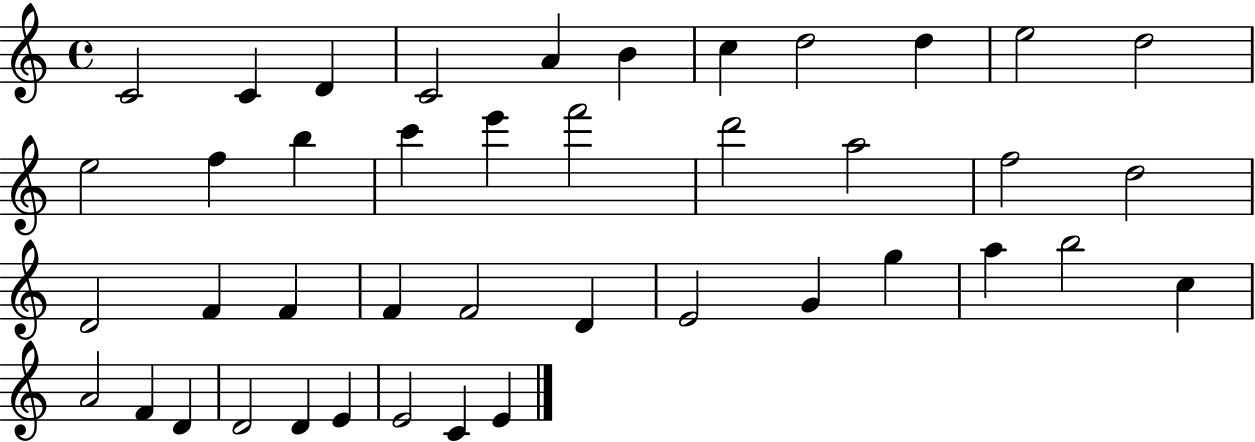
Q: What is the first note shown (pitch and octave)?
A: C4